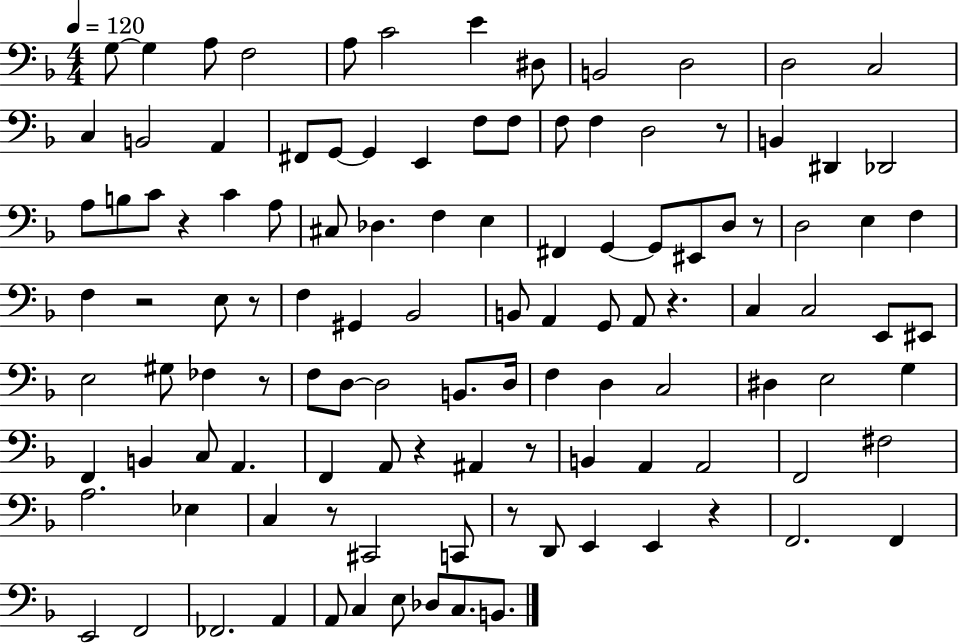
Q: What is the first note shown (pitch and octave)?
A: G3